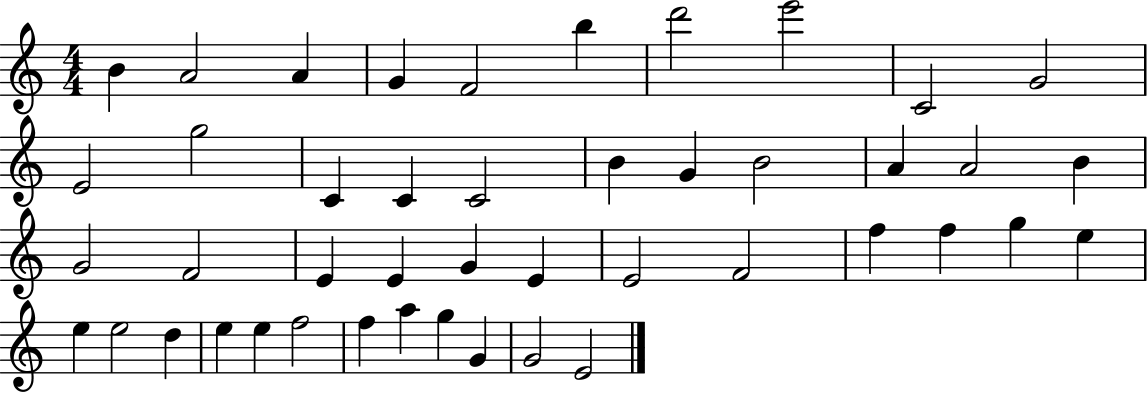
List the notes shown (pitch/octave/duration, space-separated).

B4/q A4/h A4/q G4/q F4/h B5/q D6/h E6/h C4/h G4/h E4/h G5/h C4/q C4/q C4/h B4/q G4/q B4/h A4/q A4/h B4/q G4/h F4/h E4/q E4/q G4/q E4/q E4/h F4/h F5/q F5/q G5/q E5/q E5/q E5/h D5/q E5/q E5/q F5/h F5/q A5/q G5/q G4/q G4/h E4/h